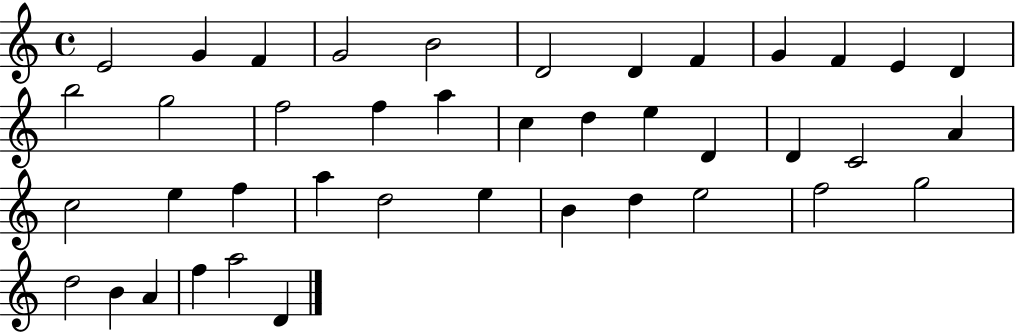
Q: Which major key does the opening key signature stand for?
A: C major